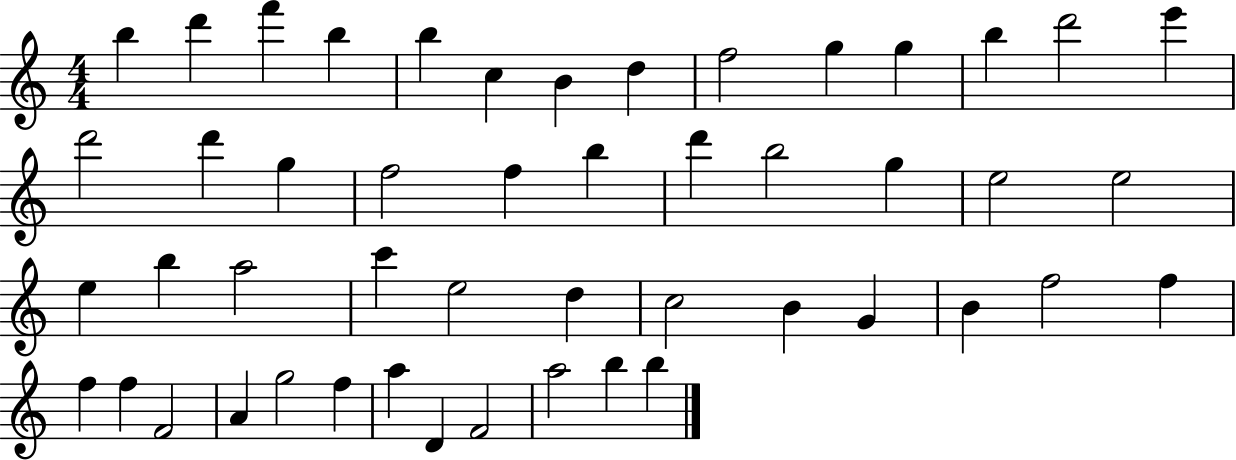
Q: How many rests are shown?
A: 0